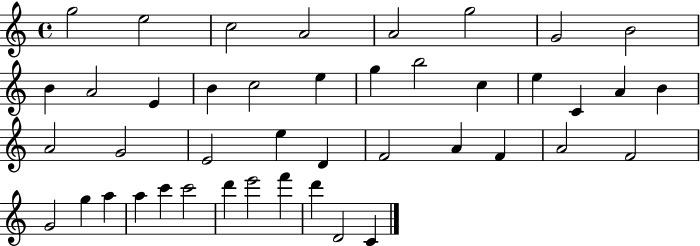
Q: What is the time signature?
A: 4/4